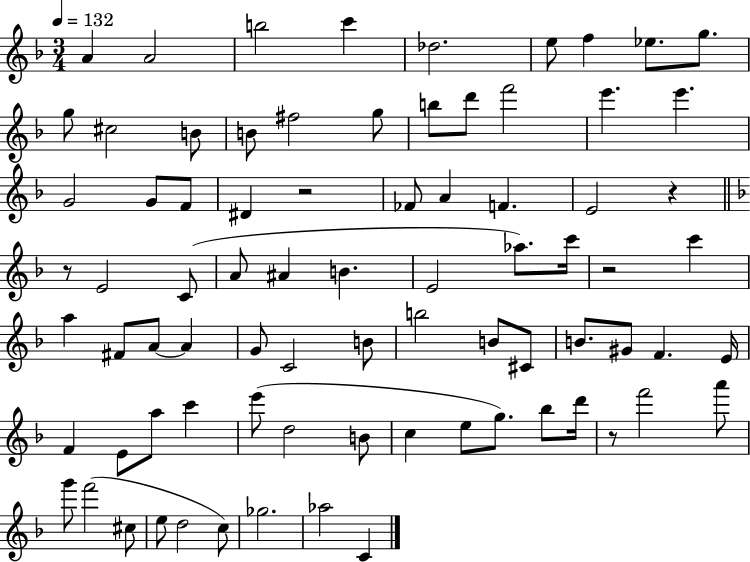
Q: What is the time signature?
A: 3/4